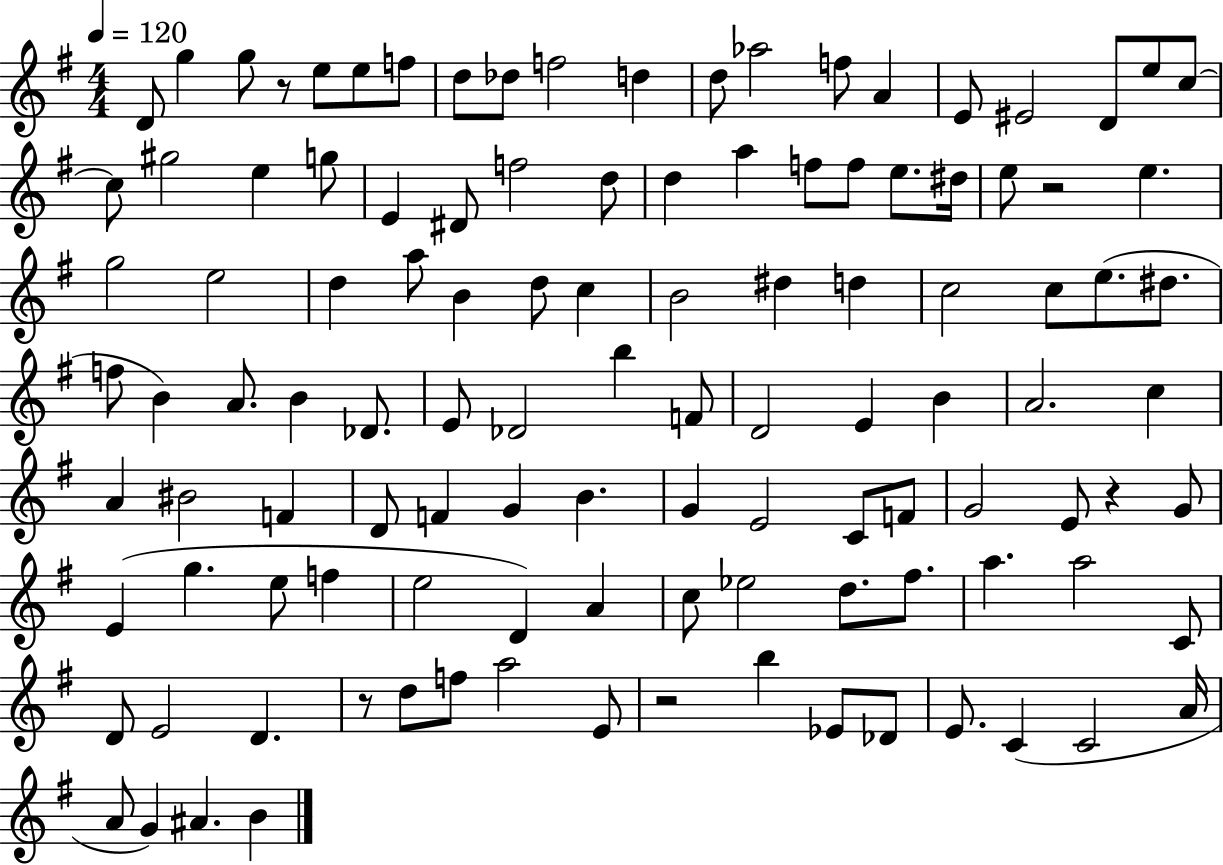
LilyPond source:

{
  \clef treble
  \numericTimeSignature
  \time 4/4
  \key g \major
  \tempo 4 = 120
  d'8 g''4 g''8 r8 e''8 e''8 f''8 | d''8 des''8 f''2 d''4 | d''8 aes''2 f''8 a'4 | e'8 eis'2 d'8 e''8 c''8~ | \break c''8 gis''2 e''4 g''8 | e'4 dis'8 f''2 d''8 | d''4 a''4 f''8 f''8 e''8. dis''16 | e''8 r2 e''4. | \break g''2 e''2 | d''4 a''8 b'4 d''8 c''4 | b'2 dis''4 d''4 | c''2 c''8 e''8.( dis''8. | \break f''8 b'4) a'8. b'4 des'8. | e'8 des'2 b''4 f'8 | d'2 e'4 b'4 | a'2. c''4 | \break a'4 bis'2 f'4 | d'8 f'4 g'4 b'4. | g'4 e'2 c'8 f'8 | g'2 e'8 r4 g'8 | \break e'4( g''4. e''8 f''4 | e''2 d'4) a'4 | c''8 ees''2 d''8. fis''8. | a''4. a''2 c'8 | \break d'8 e'2 d'4. | r8 d''8 f''8 a''2 e'8 | r2 b''4 ees'8 des'8 | e'8. c'4( c'2 a'16 | \break a'8 g'4) ais'4. b'4 | \bar "|."
}